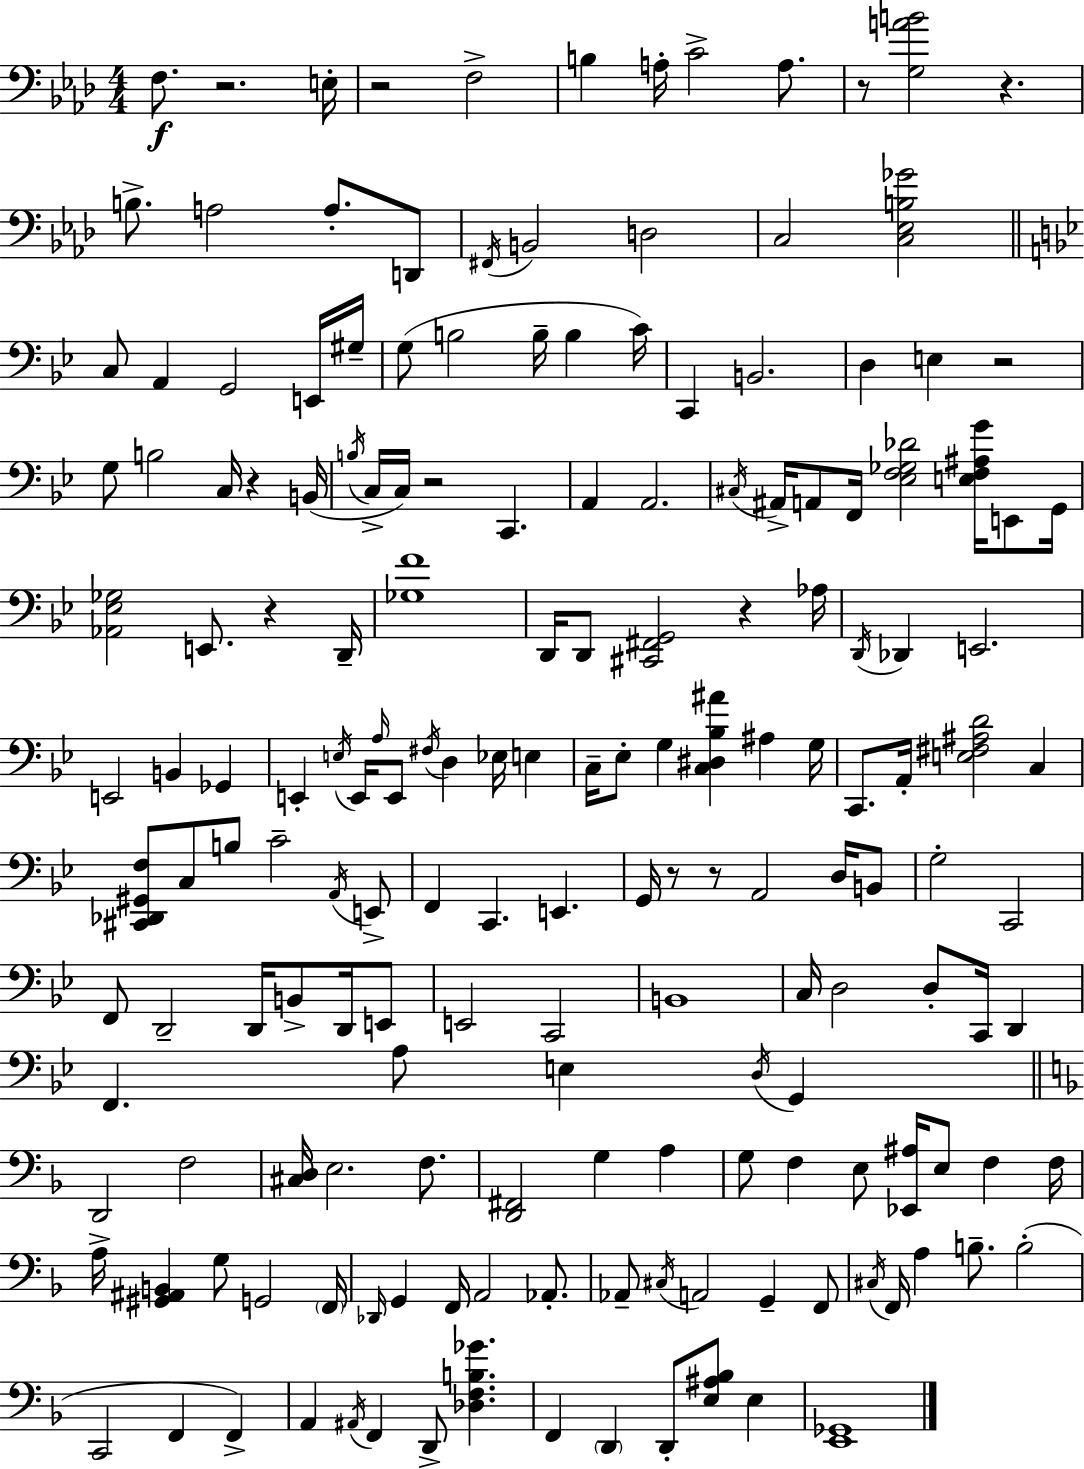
X:1
T:
M:4/4
L:1/8
K:Fm clef=bass
!f!F,3/2 z6 .=E,/2 | z4 !accent!F,4 | =B,2 .=A,/2 !accent!C4 =A,3/2 | z [G,=A=B]4 z3 |
!accent!=B,3/2 =A,4 .=A,3/2 =D,, | {/^F,,/2} =B,,4 =D,4 | C,4 [C,E,=B,_G]4 ||
K:Gm clef=bass
C, A,,2 G,,4 =E,,/2 !tenuto!^G,/2 | (G, =B,4 !tenuto!=B,/2 =B,2 C/2) | C,,2 =B,,6 | D,2 =E,2 z4 |
G, =B,4 C,/2 z2 (=B,,/2 | {/=B,/2} !accent!C,/2 C,/2) z4 C,,3 | A,,2 A,,6 | {/^C,/2} !accent!^A,,/2 =A,, F,,/2 [E,F,_G,_D]4 [=E,F,^A,=G]/2 =E,, =G,,/2 |
[_A,,E,_G,]4 =E,,3/2 z2 !tenuto!D,,/2 | [_G,F]8 | D,,/2 D,, [^C,,^F,,G,,]4 z2 _A,/2 | {/D,,/2} _D,,2 =E,,6 |
=E,,4 =B,,2 _G,,2 | .=E,,2 {/=E,/2} =E,,/2 {A,/2} =E,, {/^F,/2} D,2 _E,/2 =E,2 | !tenuto!C,/2 .E, G,2 [C,^D,B,^A]2 ^A,2 G,/2 | C,,3/2 .A,,/2 [=E,^F,^A,D]4 C,2 |
[^C,,_D,,^G,,F,] =C, =B, !tenuto!=C4 {/A,,/2} !accent!=E,, | F,,2 C,,3 =E,,3 | G,,/2 z z A,,4 D,/2 =B,, | .G,4 C,,4 |
F,, !tenuto!D,,4 D,,/2 !accent!=B,, D,,/2 =E,, | =E,,4 C,,4 | =B,,8 | C,/2 D,4 .D, C,,/2 D,,2 |
F,,3 A, =E,2 {/D,/2} G,,2 ||
K:F clef=bass
D,,4 F,4 | [^C,D,]/2 E,6 F,3/2 | [D,,^F,,]4 G,2 A,2 | G, F,2 E, [_E,,^A,]/2 =E, F,2 F,/2 |
!accent!A,/2 [^G,,^A,,=B,,]2 =G, =G,,4 F,,/2 | {_D,,/2} G,,2 F,,/2 A,,4 ._A,,3/2 | !tenuto!_A,, {/^C,/2} =A,,4 !tenuto!G,,2 F,, | {/^C,/2} F,,/2 A,2 !tenuto!=B,3/2 (.=B,4 |
C,,4 F,,2 !accent!F,,2) | A,,2 {/^A,,/2} F,,2 !accent!D,, [_D,F,=B,_G]3 | F,,2 D,,2 .D,, [E,^A,B,] E,2 | [E,,_G,,]8 |]